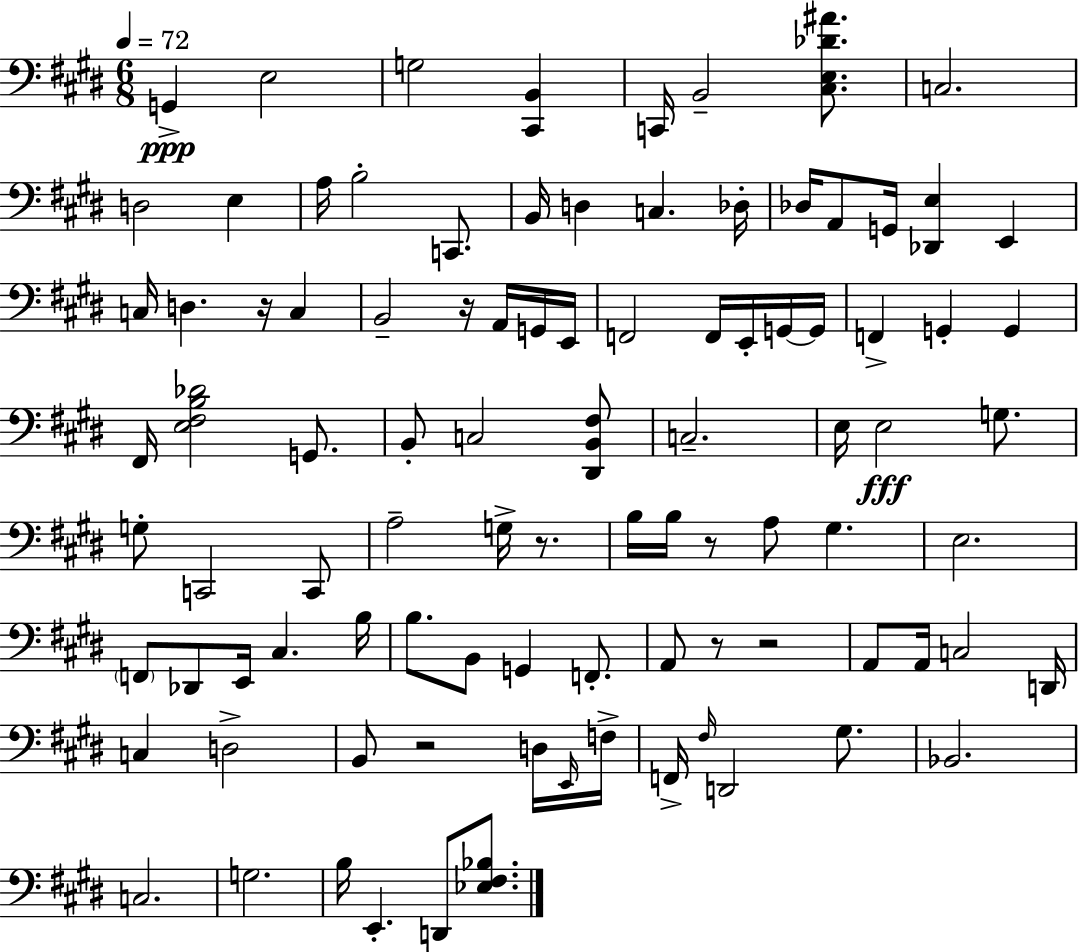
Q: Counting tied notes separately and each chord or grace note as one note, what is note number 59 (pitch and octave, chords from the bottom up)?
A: Db2